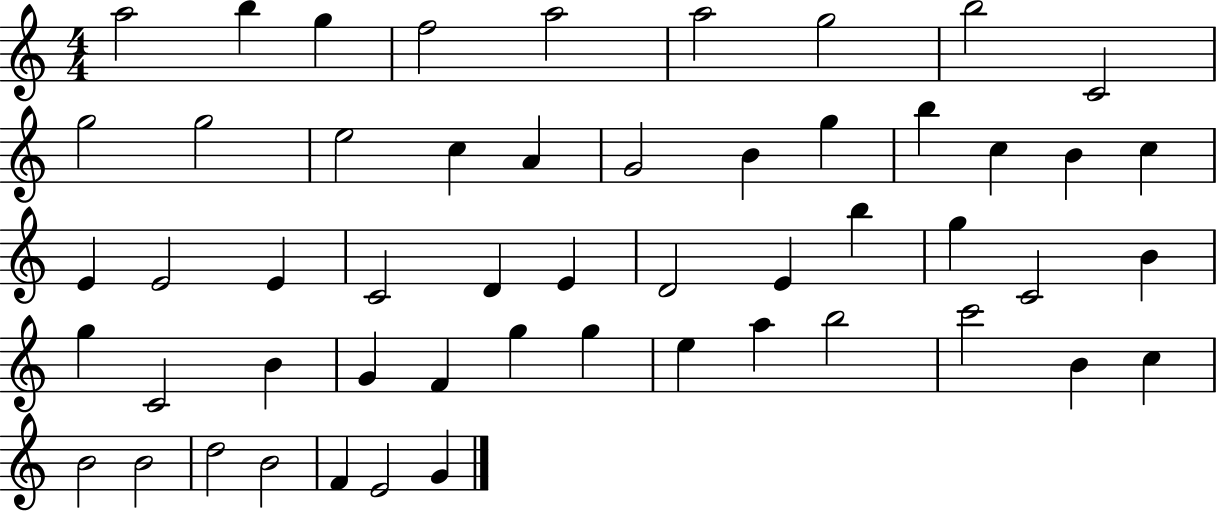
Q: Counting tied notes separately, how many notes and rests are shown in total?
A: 53